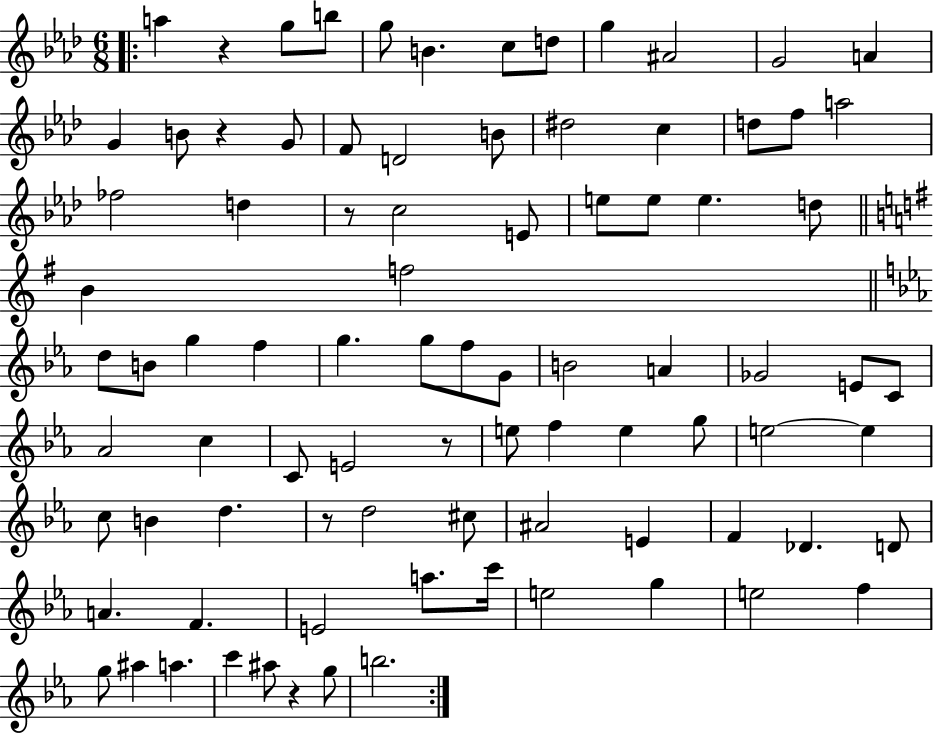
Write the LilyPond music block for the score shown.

{
  \clef treble
  \numericTimeSignature
  \time 6/8
  \key aes \major
  \repeat volta 2 { \bar ".|:" a''4 r4 g''8 b''8 | g''8 b'4. c''8 d''8 | g''4 ais'2 | g'2 a'4 | \break g'4 b'8 r4 g'8 | f'8 d'2 b'8 | dis''2 c''4 | d''8 f''8 a''2 | \break fes''2 d''4 | r8 c''2 e'8 | e''8 e''8 e''4. d''8 | \bar "||" \break \key g \major b'4 f''2 | \bar "||" \break \key ees \major d''8 b'8 g''4 f''4 | g''4. g''8 f''8 g'8 | b'2 a'4 | ges'2 e'8 c'8 | \break aes'2 c''4 | c'8 e'2 r8 | e''8 f''4 e''4 g''8 | e''2~ e''4 | \break c''8 b'4 d''4. | r8 d''2 cis''8 | ais'2 e'4 | f'4 des'4. d'8 | \break a'4. f'4. | e'2 a''8. c'''16 | e''2 g''4 | e''2 f''4 | \break g''8 ais''4 a''4. | c'''4 ais''8 r4 g''8 | b''2. | }
}